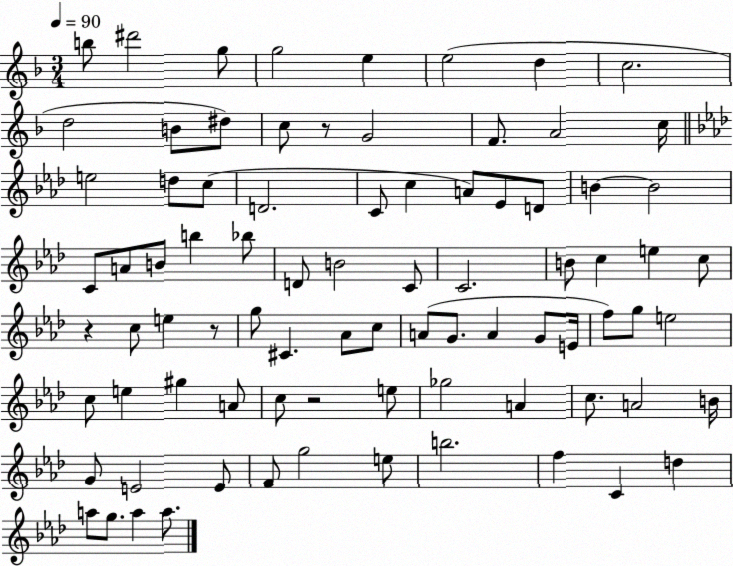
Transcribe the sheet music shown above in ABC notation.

X:1
T:
M:3/4
L:1/8
Q:1/4=90
K:F
=b ^d'4 g | g4 e2 | (e4 d2 | c6 |
d4 =B ^d) | c z G4 | F3/2 A4 c/2 ||
K:Ab
=e4 =d (c | =D6 | C c2 =A) E =D | =B2- =B4 |
C =A =B =b2 _b | =D =B4 C | C6 | =B c2 =e2 c |
z2 c =e2 z | g ^C3 A =c | (=A G3/2 =A2 G =E/2 | f) g =e4 |
c =e2 ^g2 =A | c z4 =e | _g4 =A2 | c3/2 =A4 =B/2 |
G =E4 =E | F g4 =e | =b6 | f2 C2 =d2 |
=a g3/2 =a2 =a3/2 |]